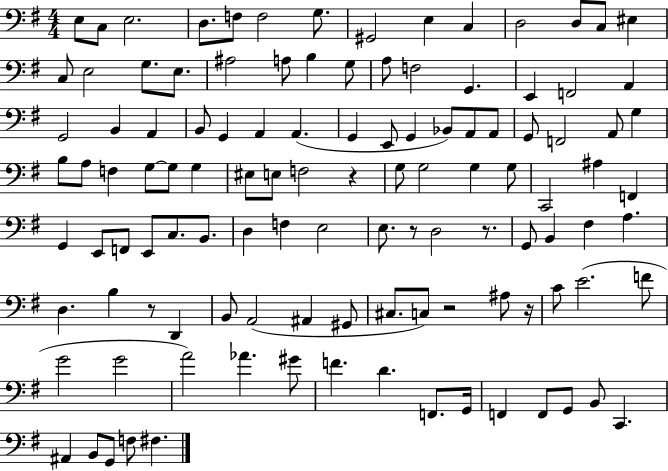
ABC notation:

X:1
T:
M:4/4
L:1/8
K:G clef=bass
E, C, E,6 | D,3/2 =F, =F,4 G,3/2 | ^G,,4 E,2 C,2 | D,4 D, C, ^E,2 |
C, E,4 G,3/2 E,3/2 | ^A,4 =A, B,2 G, | A, =F,4 G,,3 | E,,2 =F,,4 A,,2 |
G,,4 B,,2 A,,2 | B,, G,,2 A,,2 (A,,3 | G,,2 E,, G,,2 _B,,) A,, A,, | G,, =F,,4 A,, G,2 |
B, A, =F,2 G,- G, G,2 | ^E, =E, =F,4 z2 | G, G,4 G,2 G, | C,,4 ^A,2 =F,,2 |
G,,2 E,, =F,, E,, C,3/2 B,,3/2 | D,2 =F,2 E,4 | E,3/2 z D,4 z3/2 | G,, B,,2 F,2 A,3 |
D,3 B,2 z D,,2 | B,, (A,,4 ^A,,2 ^G,, | ^C,3/2 =C,) z4 ^A, z/2 | C (E6 =F |
G4 G4 | A4) _A3 ^G | =F3 D3 =F,,3/2 G,,/2 | =F,,2 =F,, G,, B,, C,,3 |
^A,,2 B,, G,, =F, ^F,3 |]